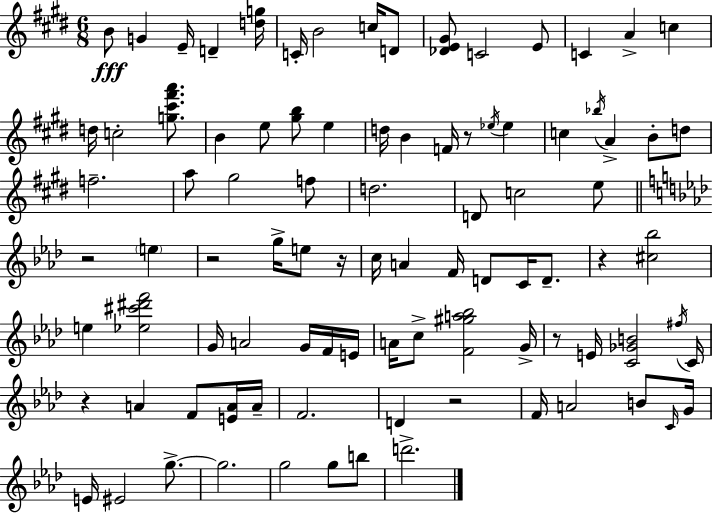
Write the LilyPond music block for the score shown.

{
  \clef treble
  \numericTimeSignature
  \time 6/8
  \key e \major
  b'8\fff g'4 e'16-- d'4-- <d'' g''>16 | c'16-. b'2 c''16 d'8 | <des' e' gis'>8 c'2 e'8 | c'4 a'4-> c''4 | \break d''16 c''2-. <g'' cis''' fis''' a'''>8. | b'4 e''8 <gis'' b''>8 e''4 | d''16 b'4 f'16 r8 \acciaccatura { ees''16 } ees''4 | c''4 \acciaccatura { bes''16 } a'4-> b'8-. d''8 | \break f''2.-- | a''8 gis''2 f''8 | d''2. | d'8 c''2 e''8 | \break \bar "||" \break \key aes \major r2 \parenthesize e''4 | r2 g''16-> e''8 r16 | c''16 a'4 f'16 d'8 c'16 d'8.-- | r4 <cis'' bes''>2 | \break e''4 <ees'' cis''' dis''' f'''>2 | g'16 a'2 g'16 f'16 e'16 | a'16 c''8-> <f' gis'' a'' bes''>2 g'16-> | r8 e'16 <c' ges' b'>2 \acciaccatura { fis''16 } c'16 | \break r4 a'4 f'8 <e' a'>16 a'16-- | f'2. | d'4 r2 | f'16 a'2 b'8 \grace { c'16 } g'16 | \break e'16 eis'2 g''8.->~ | g''2. | g''2 g''8 b''8 | d'''2.-> | \break \bar "|."
}